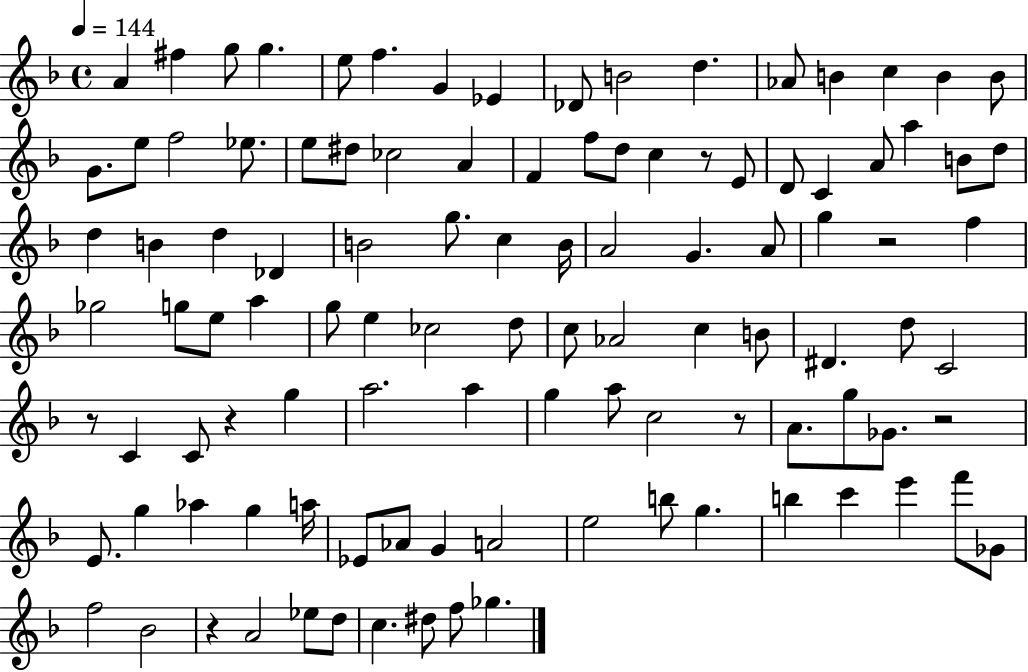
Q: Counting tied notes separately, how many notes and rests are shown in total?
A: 107